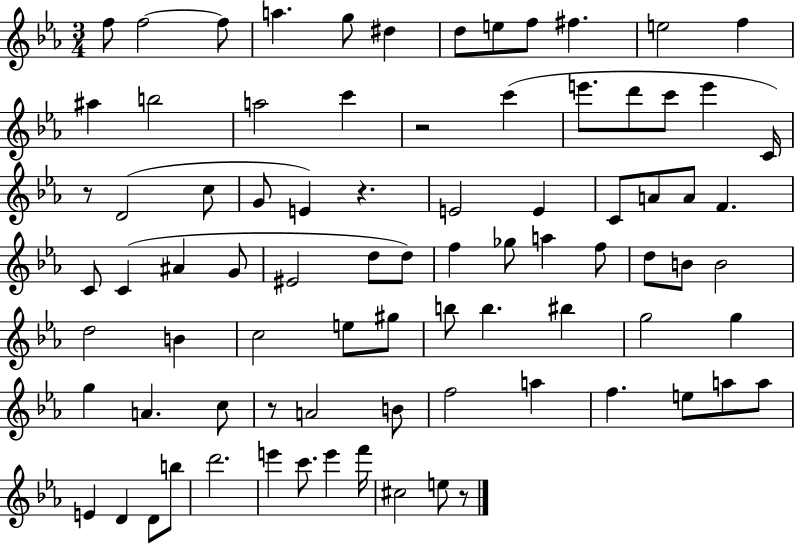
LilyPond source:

{
  \clef treble
  \numericTimeSignature
  \time 3/4
  \key ees \major
  f''8 f''2~ f''8 | a''4. g''8 dis''4 | d''8 e''8 f''8 fis''4. | e''2 f''4 | \break ais''4 b''2 | a''2 c'''4 | r2 c'''4( | e'''8. d'''8 c'''8 e'''4 c'16) | \break r8 d'2( c''8 | g'8 e'4) r4. | e'2 e'4 | c'8 a'8 a'8 f'4. | \break c'8 c'4( ais'4 g'8 | eis'2 d''8 d''8) | f''4 ges''8 a''4 f''8 | d''8 b'8 b'2 | \break d''2 b'4 | c''2 e''8 gis''8 | b''8 b''4. bis''4 | g''2 g''4 | \break g''4 a'4. c''8 | r8 a'2 b'8 | f''2 a''4 | f''4. e''8 a''8 a''8 | \break e'4 d'4 d'8 b''8 | d'''2. | e'''4 c'''8. e'''4 f'''16 | cis''2 e''8 r8 | \break \bar "|."
}